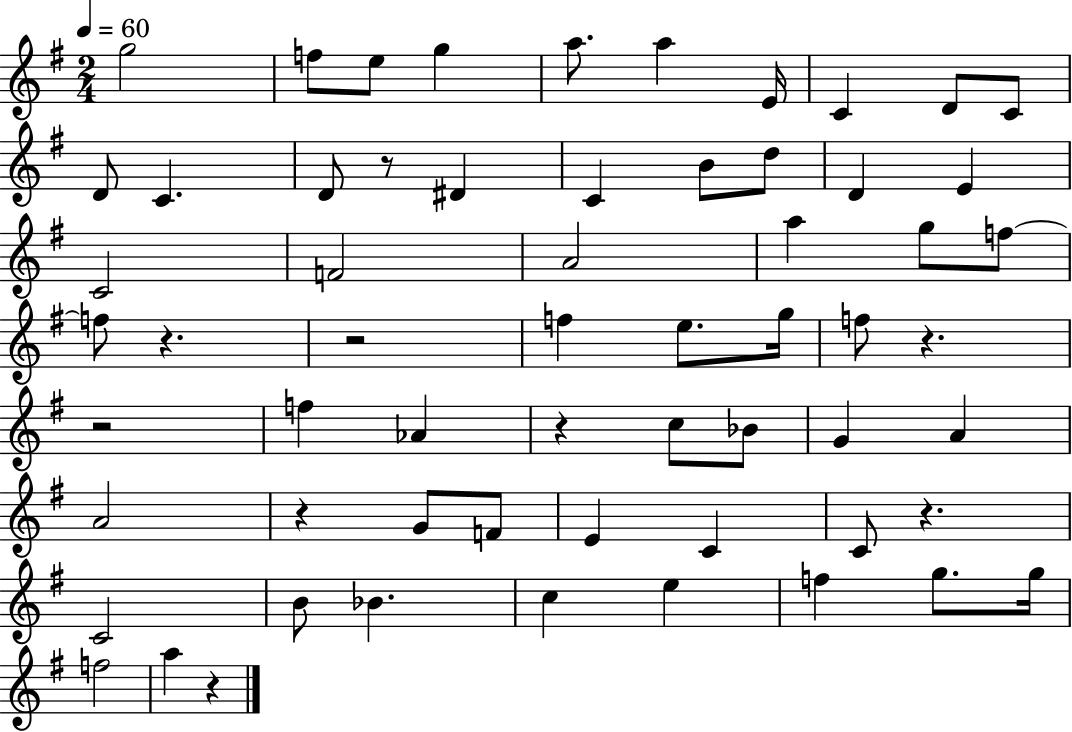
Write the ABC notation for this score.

X:1
T:
M:2/4
L:1/8
Q:1/4=60
K:G
g4 | =f e g2 | a3/2 a2 E/2 | C2 D C |
D C3 | D z ^D2 | C2 B d | D2 E2 |
C4 | =F4 | A4 | a2 g =f- |
=f z3 | z4 | =f2 e3/2 g/2 | =f z3 |
z4 | =f2 _A2 | z2 c _B | G2 A2 |
A4 | z2 G =F | E2 C2 | C z3 |
C4 | B _B3 | c2 e2 | =f2 g3/2 g/2 |
=f4 | a2 z2 |]